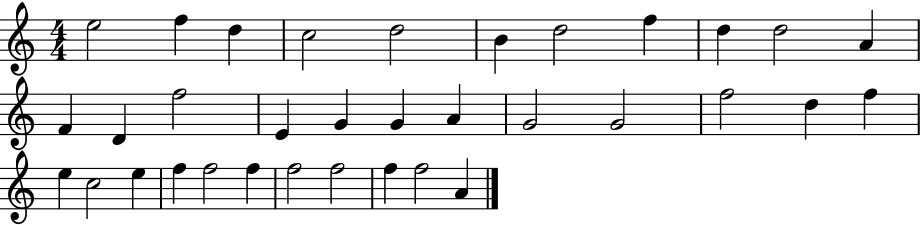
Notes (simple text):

E5/h F5/q D5/q C5/h D5/h B4/q D5/h F5/q D5/q D5/h A4/q F4/q D4/q F5/h E4/q G4/q G4/q A4/q G4/h G4/h F5/h D5/q F5/q E5/q C5/h E5/q F5/q F5/h F5/q F5/h F5/h F5/q F5/h A4/q